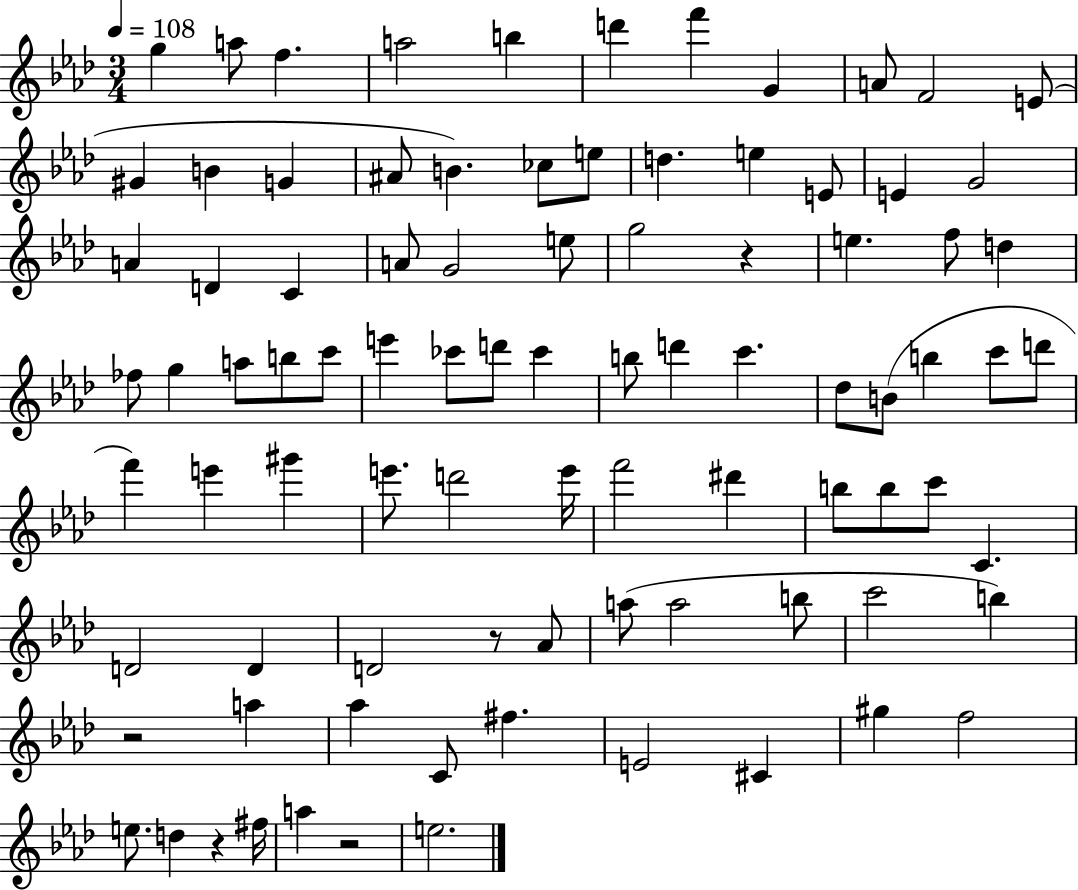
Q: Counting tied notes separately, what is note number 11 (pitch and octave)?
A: E4